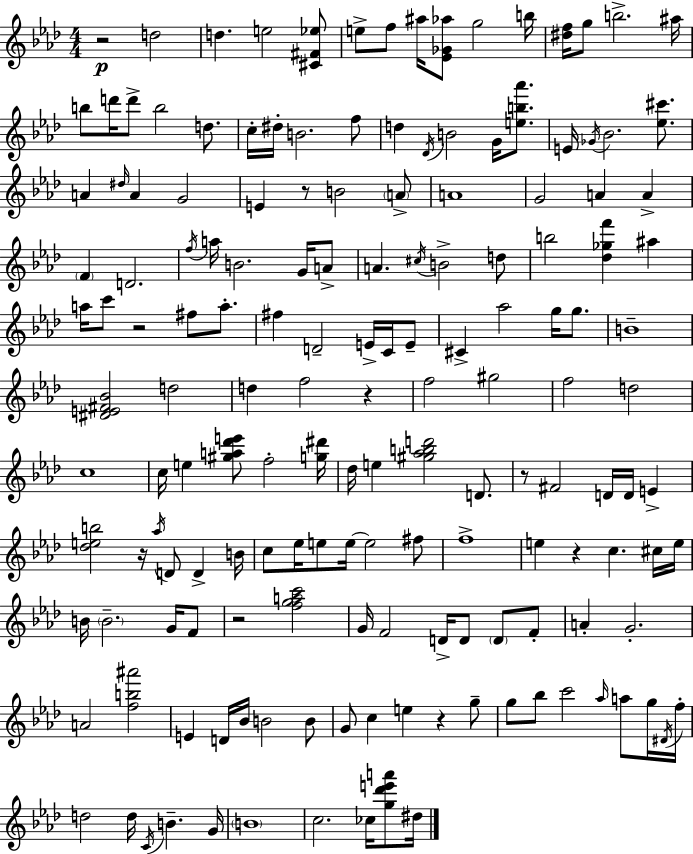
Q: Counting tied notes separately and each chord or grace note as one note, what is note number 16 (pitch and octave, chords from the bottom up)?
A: D6